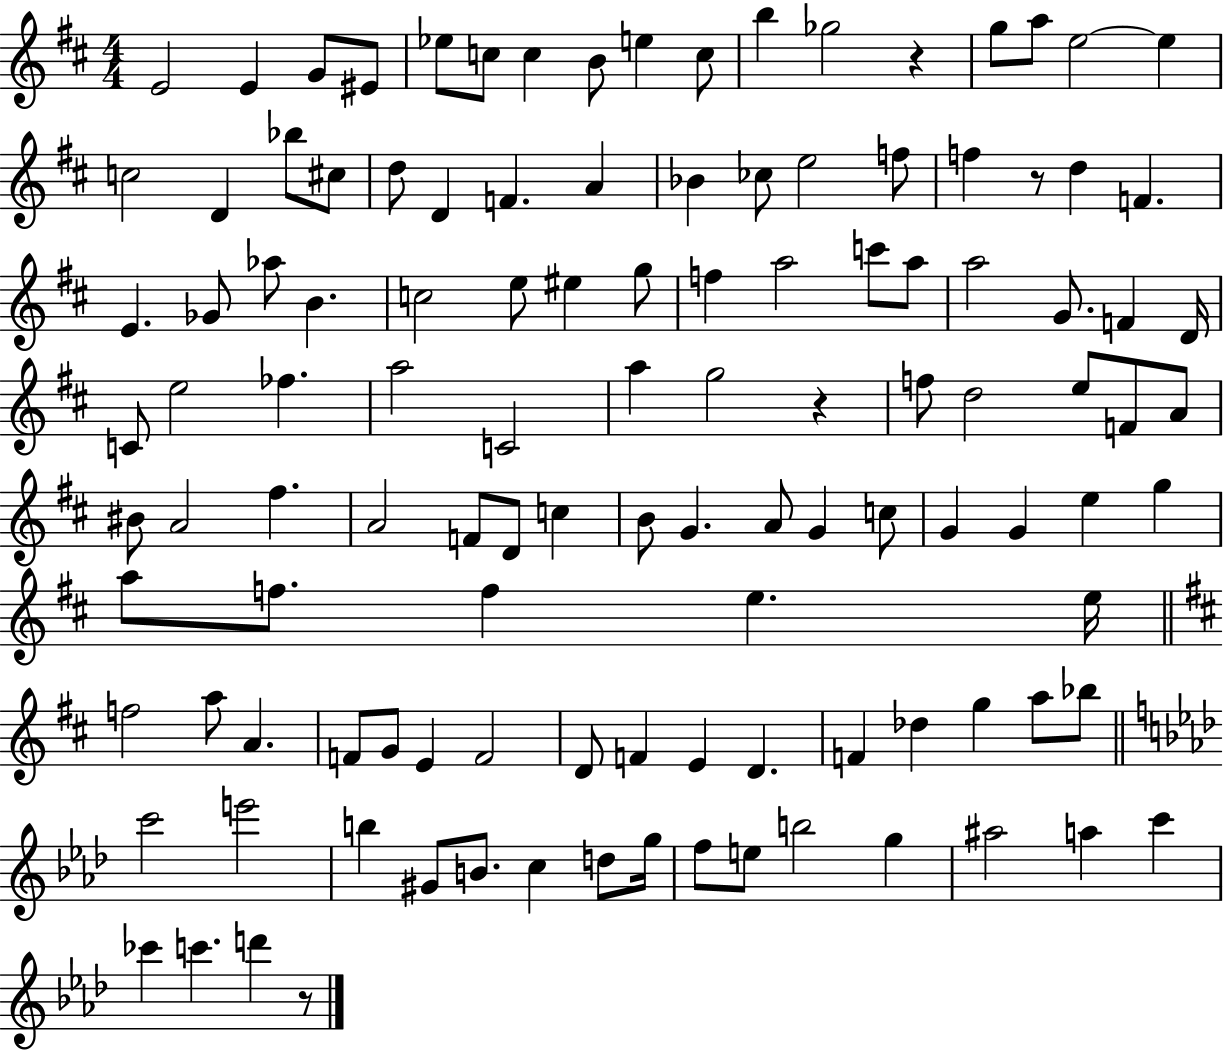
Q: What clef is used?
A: treble